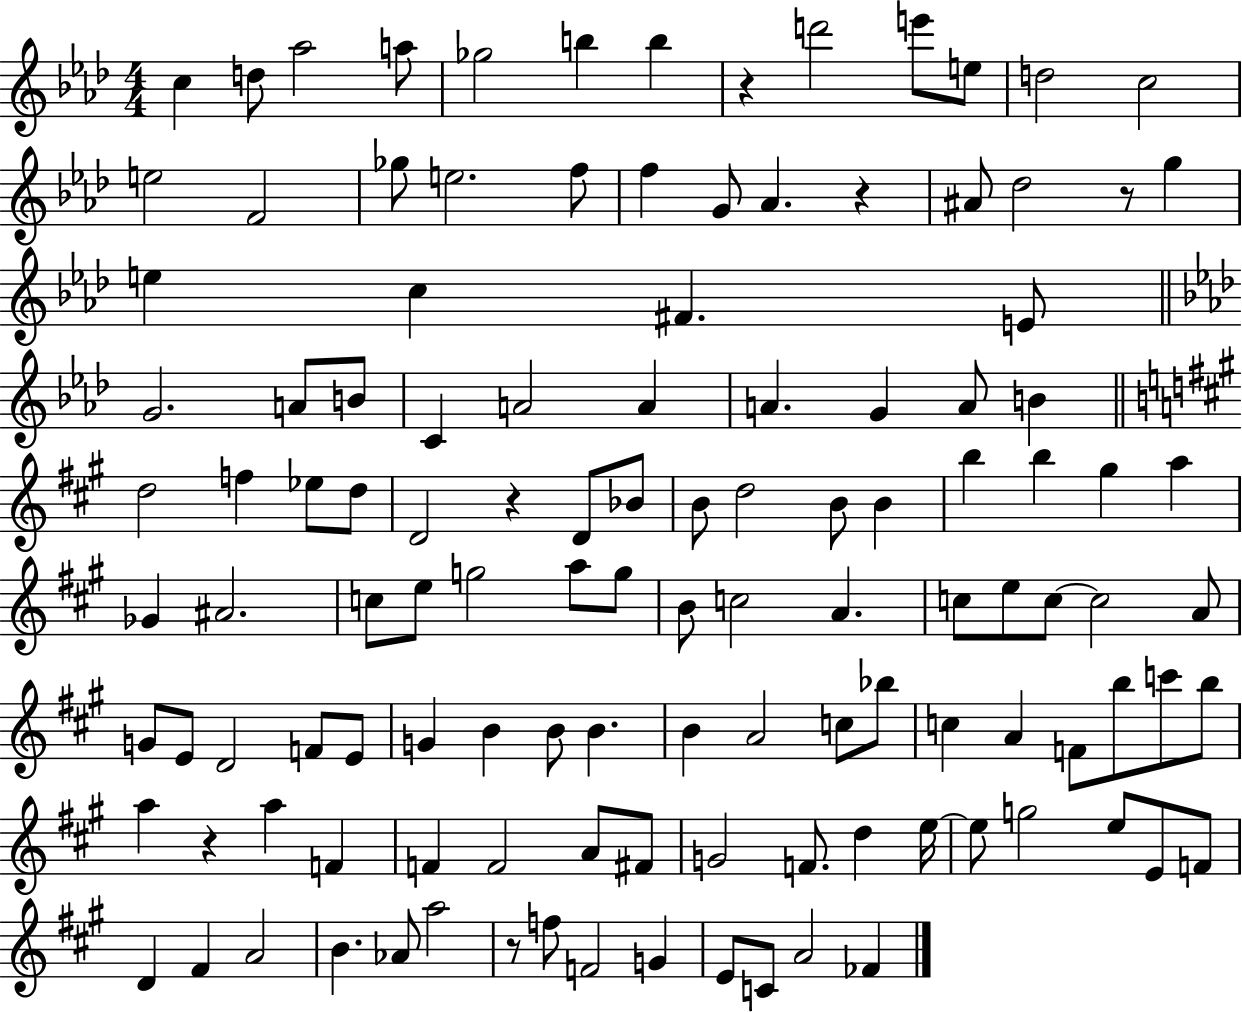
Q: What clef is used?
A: treble